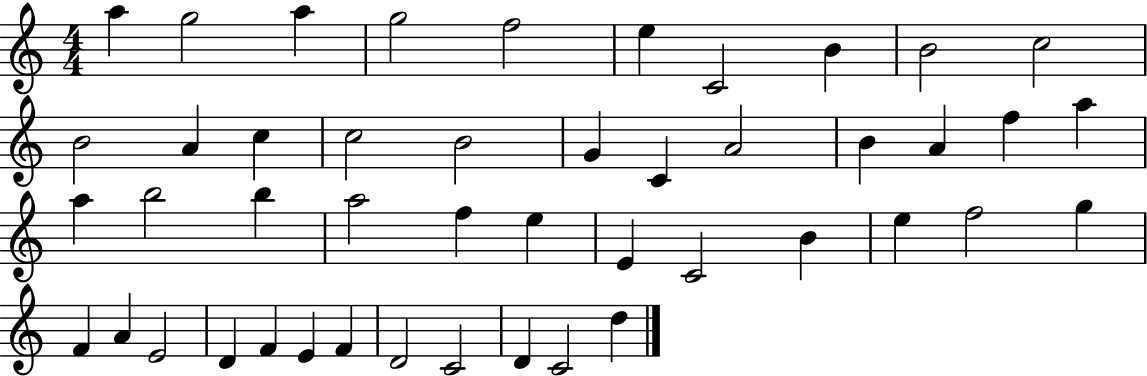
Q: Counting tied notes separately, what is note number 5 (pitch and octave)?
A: F5